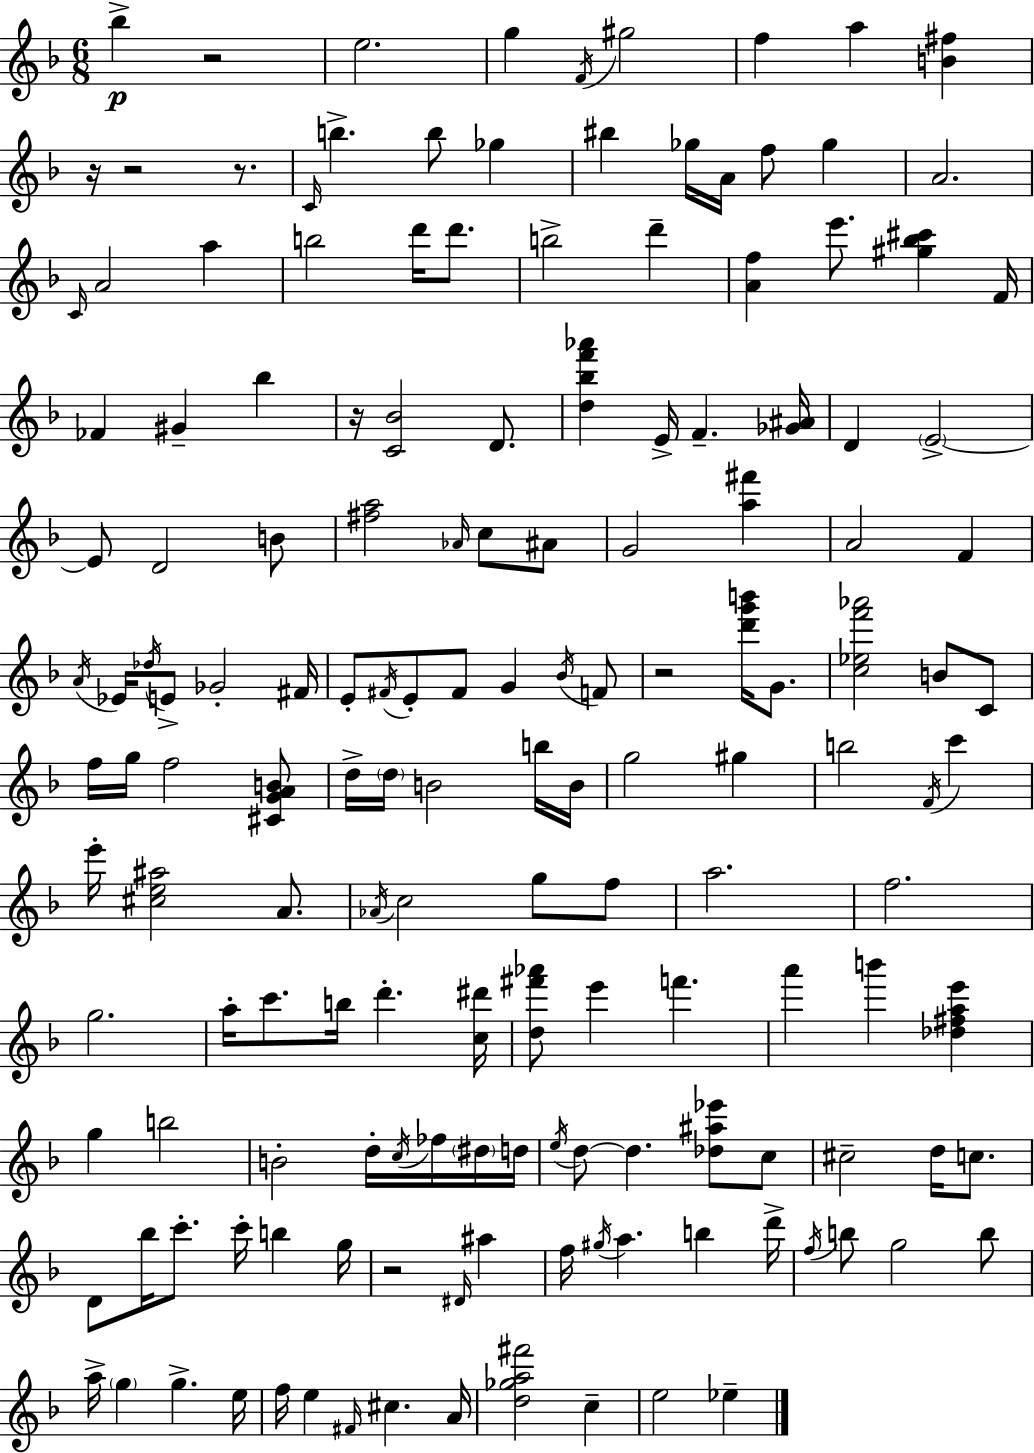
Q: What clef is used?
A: treble